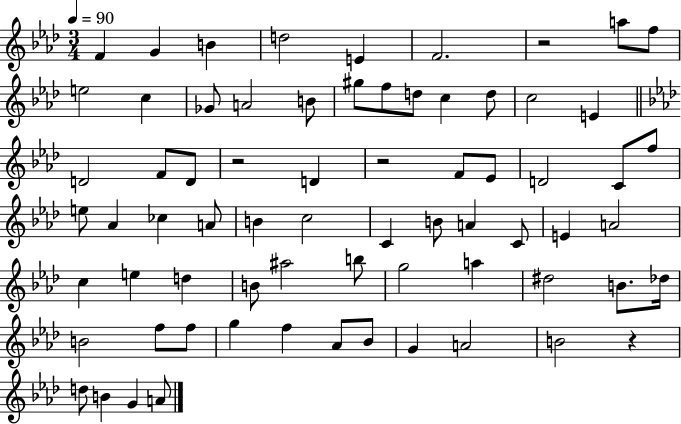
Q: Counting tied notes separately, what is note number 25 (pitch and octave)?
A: F4